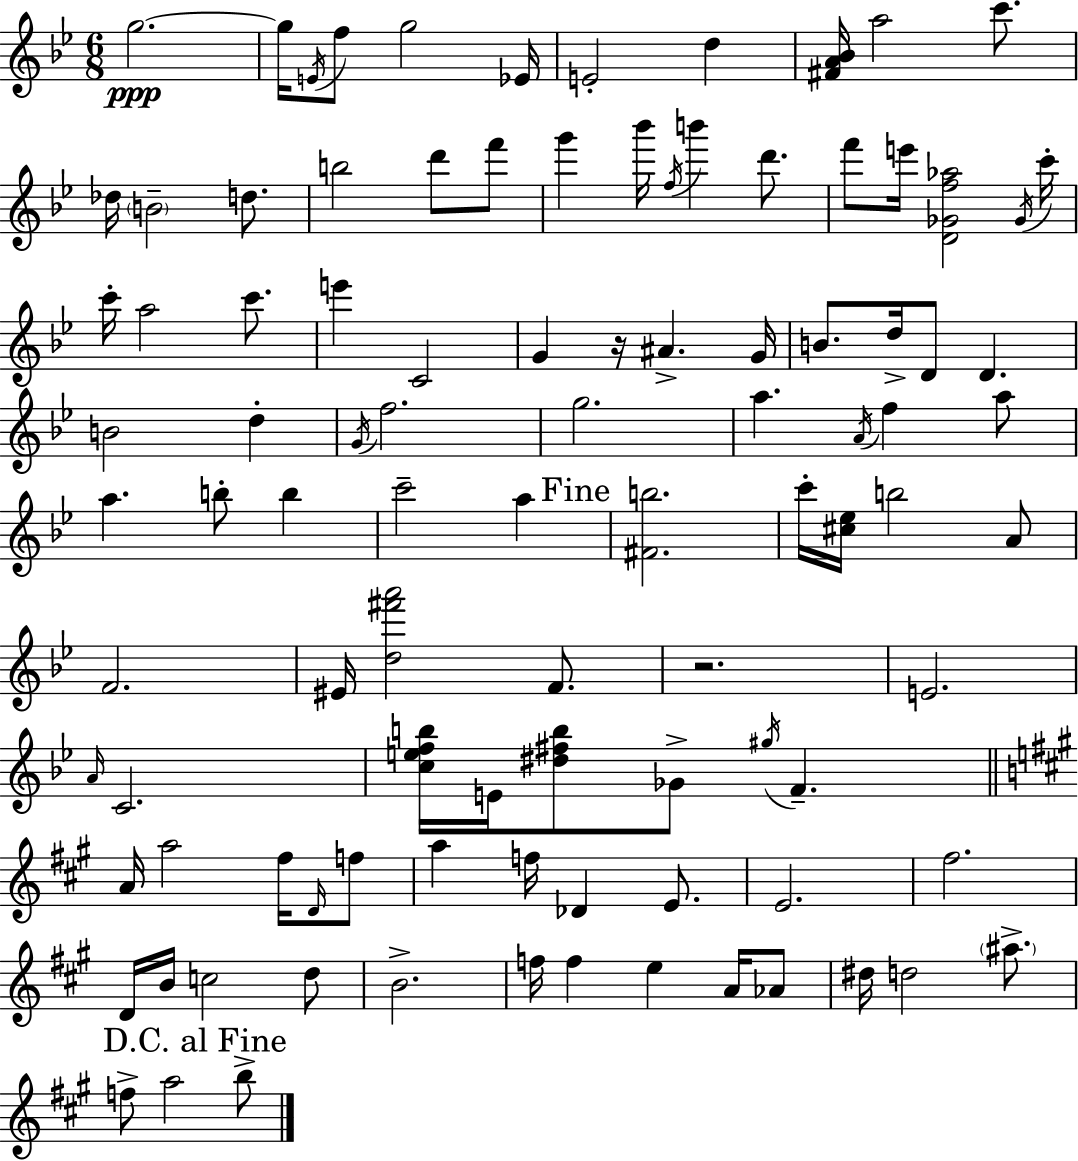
G5/h. G5/s {E4/s} F5/e G5/h Eb4/s E4/h D5/q [F#4,A4,Bb4]/s A5/h C6/e. Db5/s B4/h D5/e. B5/h D6/e F6/e G6/q Bb6/s {F5/s} B6/q D6/e. F6/e E6/s [D4,Gb4,F5,Ab5]/h {Gb4/s} C6/s C6/s A5/h C6/e. E6/q C4/h G4/q R/s A#4/q. G4/s B4/e. D5/s D4/e D4/q. B4/h D5/q {G4/s} F5/h. G5/h. A5/q. {A4/s} F5/q A5/e A5/q. B5/e B5/q C6/h A5/q [F#4,B5]/h. C6/s [C#5,Eb5]/s B5/h A4/e F4/h. E#4/s [D5,F#6,A6]/h F4/e. R/h. E4/h. {A4/s} C4/h. [C5,E5,F5,B5]/s E4/s [D#5,F#5,B5]/e Gb4/e {G#5/s} F4/q. A4/s A5/h F#5/s {D4/s} F5/e A5/q F5/s Db4/q E4/e. E4/h. F#5/h. D4/s B4/s C5/h D5/e B4/h. F5/s F5/q E5/q A4/s Ab4/e D#5/s D5/h A#5/e. F5/e A5/h B5/e